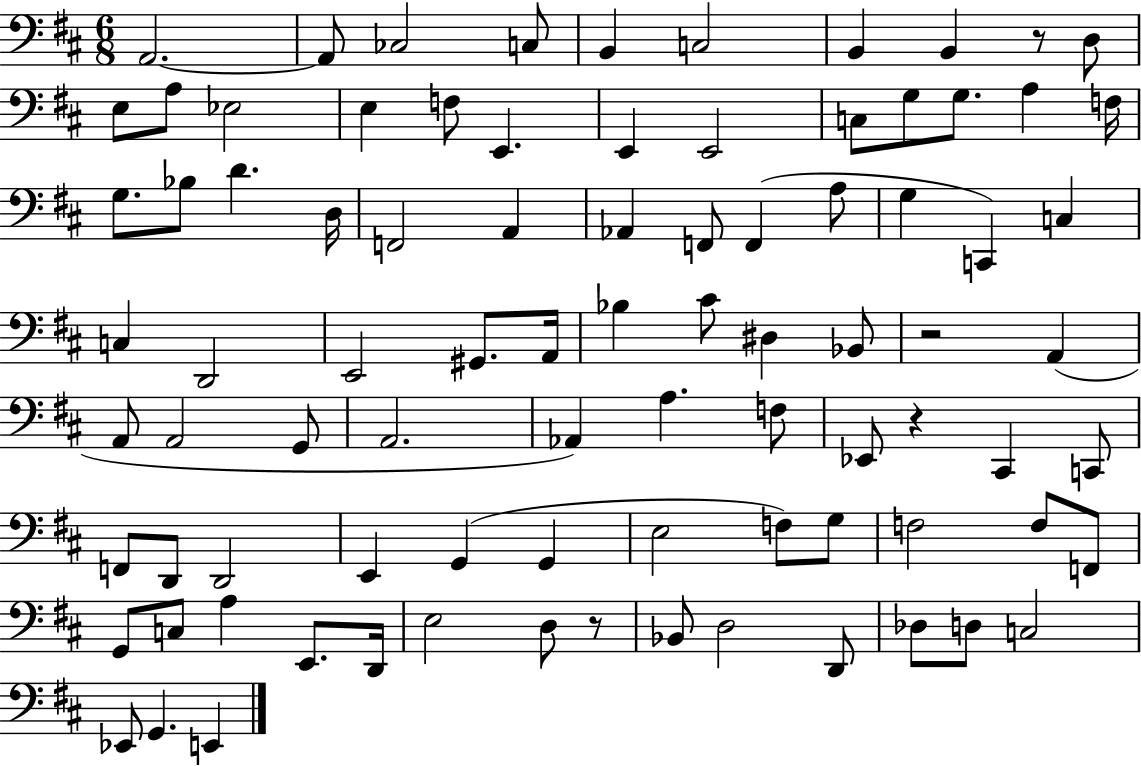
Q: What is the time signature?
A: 6/8